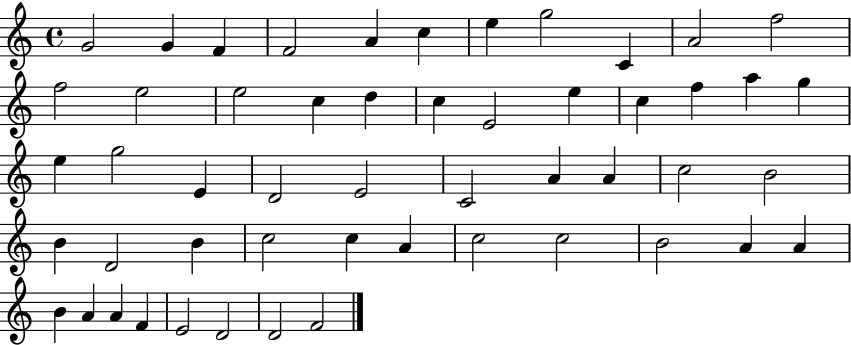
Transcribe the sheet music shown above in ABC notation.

X:1
T:
M:C
L:1/8
K:C
G4 G2 F2 | F4 A2 c2 | e2 g4 C2 | A4 f4 |
f4 e4 | e4 c2 d2 | c2 E4 e2 | c2 f2 a2 g2 |
e2 g4 E2 | D4 E4 | C4 A2 A2 | c4 B4 |
B2 D4 B2 | c4 c2 A2 | c4 c4 | B4 A2 A2 |
B2 A2 A2 F2 | E4 D4 | D4 F4 |]